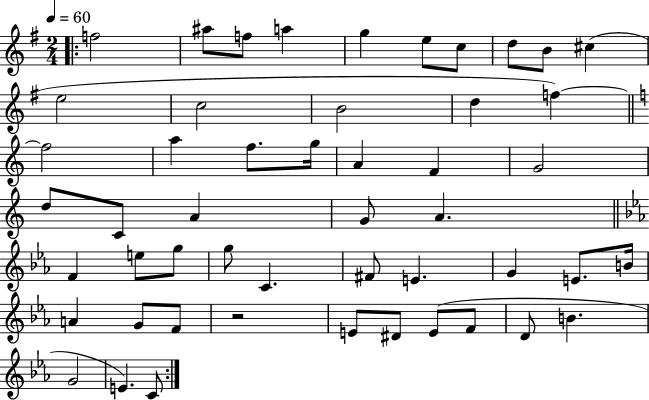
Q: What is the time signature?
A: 2/4